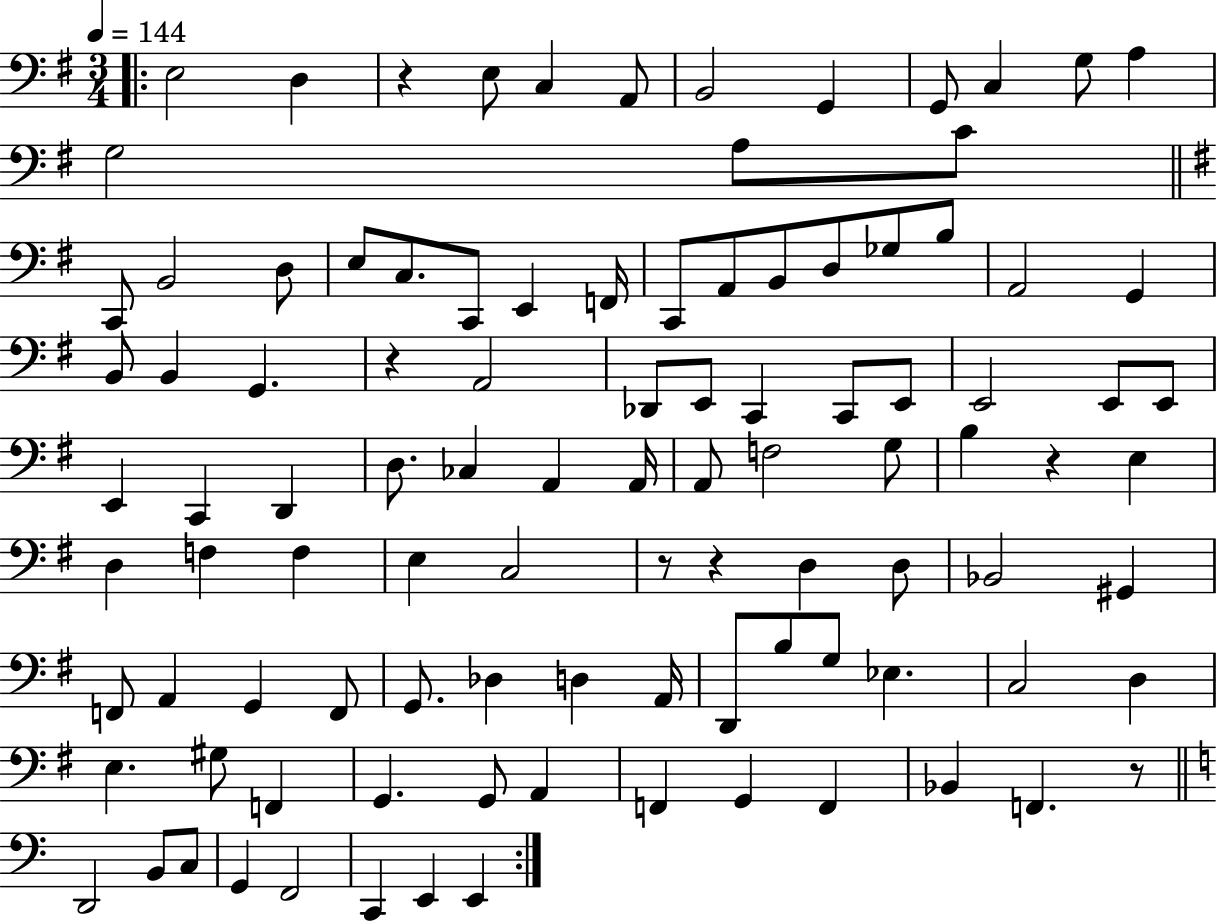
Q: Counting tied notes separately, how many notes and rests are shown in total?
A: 102